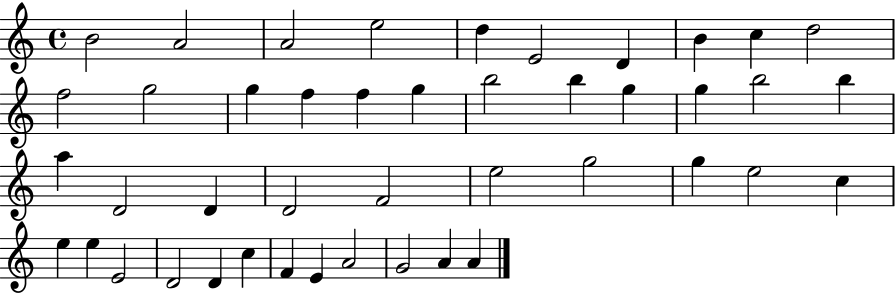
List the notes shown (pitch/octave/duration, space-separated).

B4/h A4/h A4/h E5/h D5/q E4/h D4/q B4/q C5/q D5/h F5/h G5/h G5/q F5/q F5/q G5/q B5/h B5/q G5/q G5/q B5/h B5/q A5/q D4/h D4/q D4/h F4/h E5/h G5/h G5/q E5/h C5/q E5/q E5/q E4/h D4/h D4/q C5/q F4/q E4/q A4/h G4/h A4/q A4/q